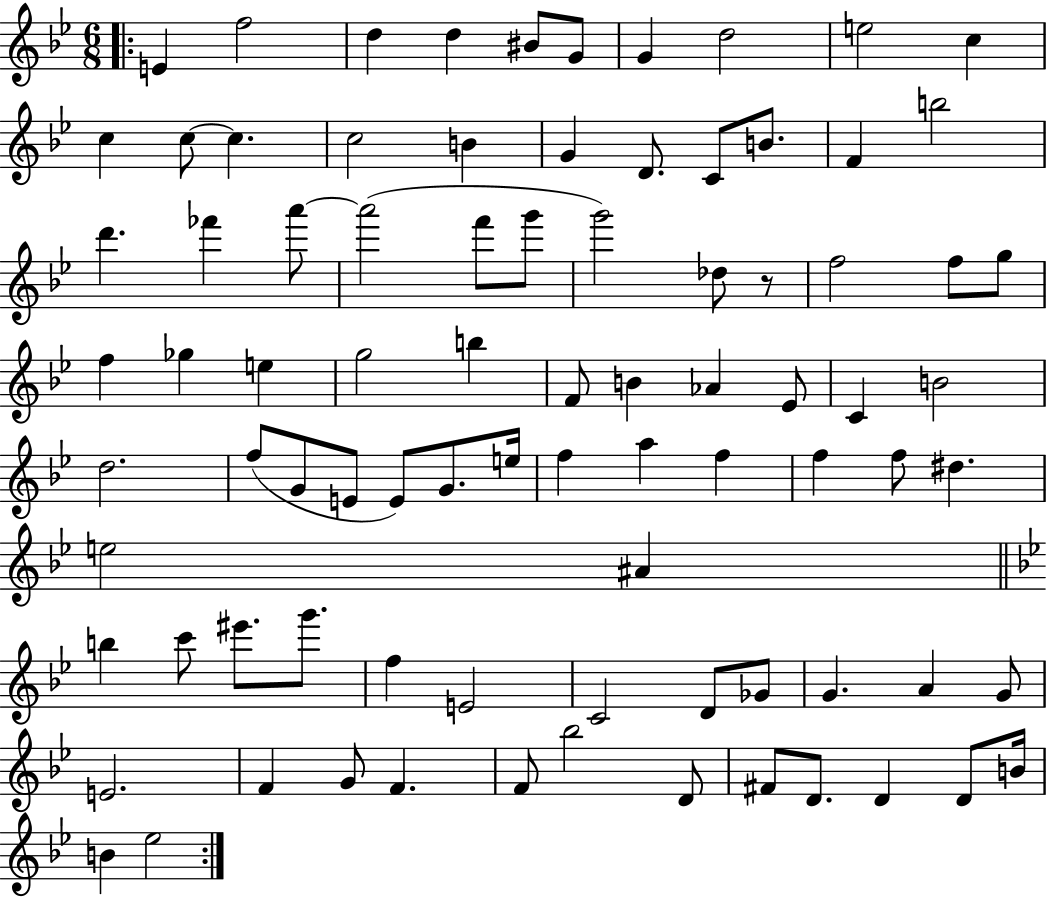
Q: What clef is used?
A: treble